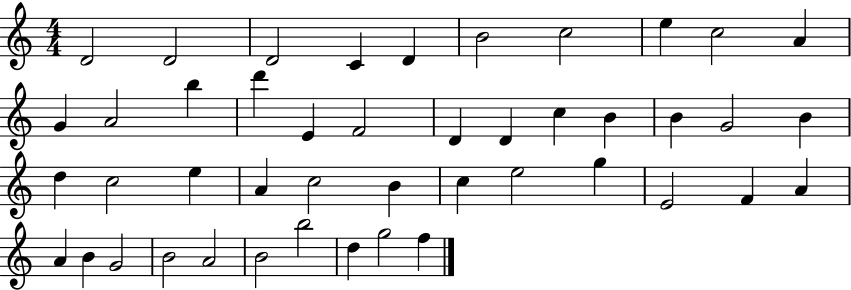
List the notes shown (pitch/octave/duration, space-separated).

D4/h D4/h D4/h C4/q D4/q B4/h C5/h E5/q C5/h A4/q G4/q A4/h B5/q D6/q E4/q F4/h D4/q D4/q C5/q B4/q B4/q G4/h B4/q D5/q C5/h E5/q A4/q C5/h B4/q C5/q E5/h G5/q E4/h F4/q A4/q A4/q B4/q G4/h B4/h A4/h B4/h B5/h D5/q G5/h F5/q